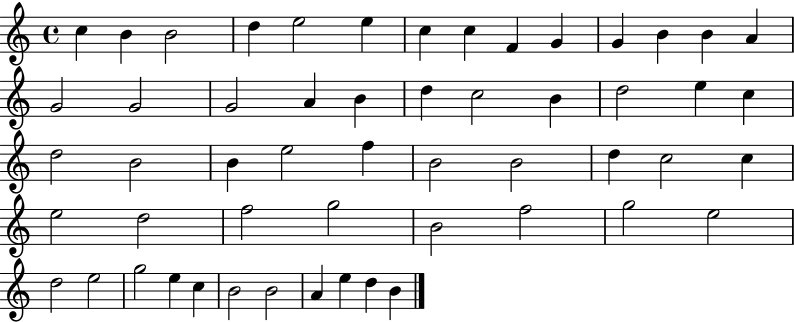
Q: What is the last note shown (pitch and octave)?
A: B4